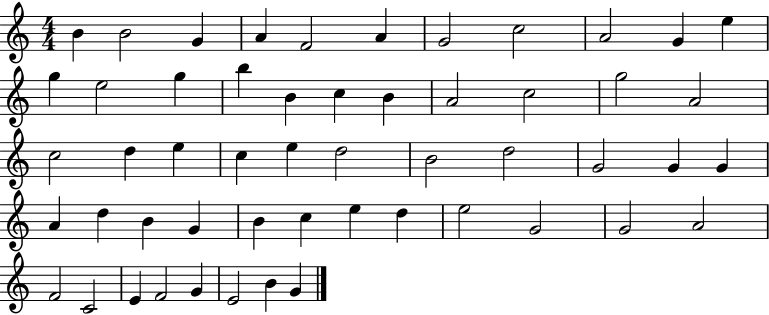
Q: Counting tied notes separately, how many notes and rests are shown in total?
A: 53